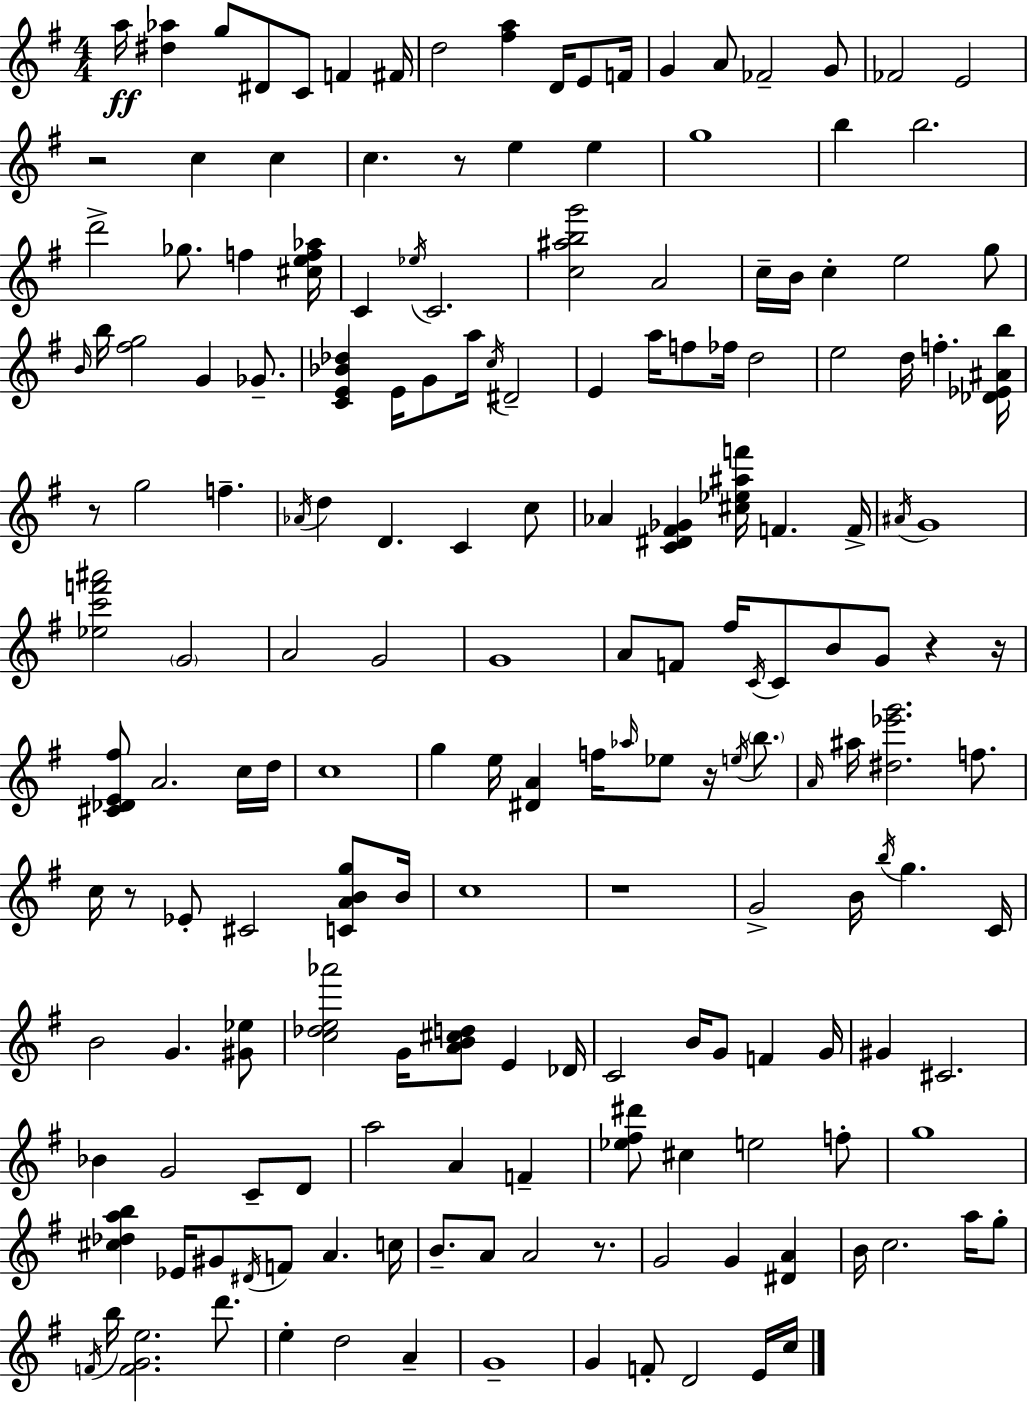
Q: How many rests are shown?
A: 9